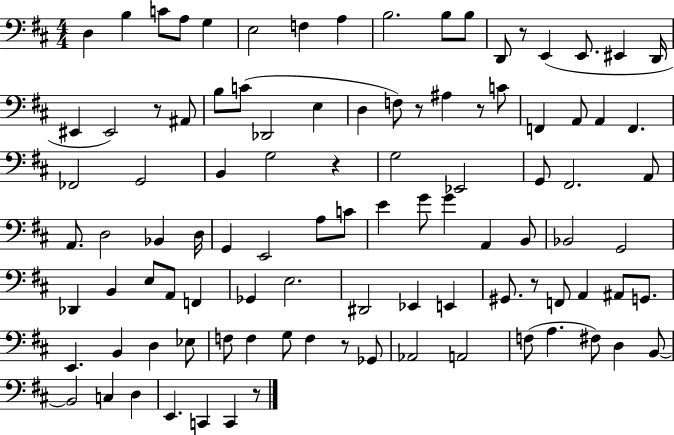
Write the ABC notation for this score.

X:1
T:
M:4/4
L:1/8
K:D clef=bass
D,2 B,2 =C A, G,2 | E,4 =F,2 A,2 | B,6 B, B, | D,, z (E,,2 E,,3/2 ^E,,2 D,,/2 |
^E,,2 ^E,,4) z ^A,, | B, (=C _D,,4 E,2 | D,2 =F,) z ^A,2 z =C | =F,,2 A,, A,,2 =F,,3 |
_F,,4 G,,4 | B,,2 G,4 z2 | G,4 _E,,4 | G,, F,,6 A,, |
A,,3/2 D,4 _B,,2 D,/2 | G,,2 E,,4 A, =C | E2 G G2 A,,2 B,, | _B,,4 G,,4 |
_D,,2 B,,2 E, A,, =F,,2 | _G,,2 E,6 | ^D,,4 _E,,2 =E,,2 | ^G,,3/2 z =F,, A,,2 ^A,, =G,,3/2 |
E,,3 B,,2 D,2 _E, | =F, =F,2 G, =F,2 z _G,, | _A,,4 =A,,4 | (=F, A,3 ^F,) D,2 B,,- |
B,,4 =C,2 D,2 | E,,3 =C,,2 =C,,2 z |]